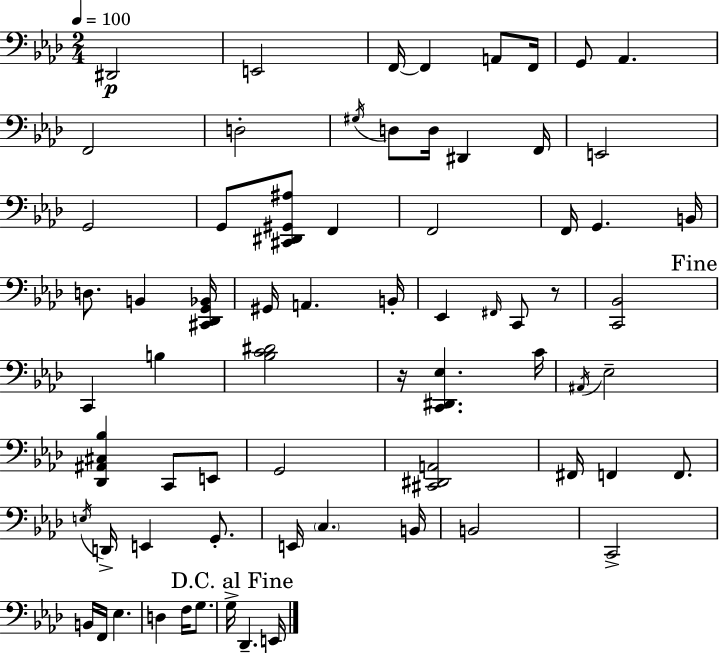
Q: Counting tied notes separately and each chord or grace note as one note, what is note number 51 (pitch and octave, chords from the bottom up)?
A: D2